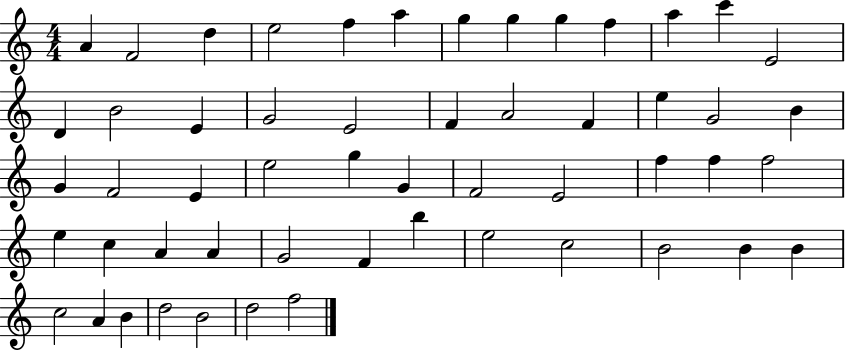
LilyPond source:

{
  \clef treble
  \numericTimeSignature
  \time 4/4
  \key c \major
  a'4 f'2 d''4 | e''2 f''4 a''4 | g''4 g''4 g''4 f''4 | a''4 c'''4 e'2 | \break d'4 b'2 e'4 | g'2 e'2 | f'4 a'2 f'4 | e''4 g'2 b'4 | \break g'4 f'2 e'4 | e''2 g''4 g'4 | f'2 e'2 | f''4 f''4 f''2 | \break e''4 c''4 a'4 a'4 | g'2 f'4 b''4 | e''2 c''2 | b'2 b'4 b'4 | \break c''2 a'4 b'4 | d''2 b'2 | d''2 f''2 | \bar "|."
}